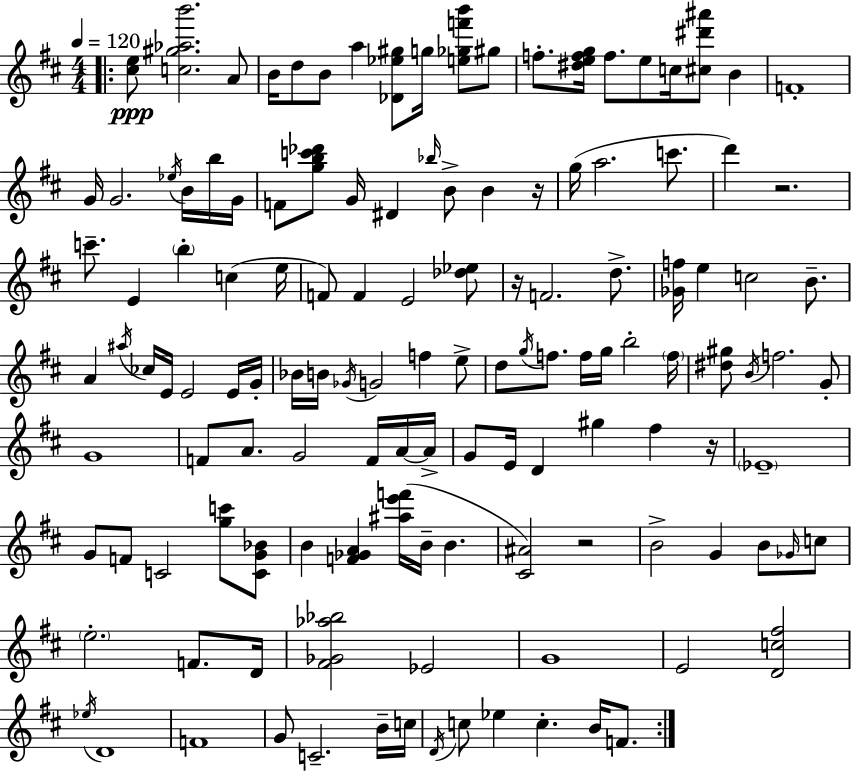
{
  \clef treble
  \numericTimeSignature
  \time 4/4
  \key d \major
  \tempo 4 = 120
  \repeat volta 2 { \bar ".|:" <cis'' e''>8\ppp <c'' gis'' aes'' b'''>2. a'8 | b'16 d''8 b'8 a''4 <des' ees'' gis''>8 g''16 <e'' ges'' f''' b'''>8 gis''8 | f''8.-. <dis'' e'' f'' g''>16 f''8. e''8 c''16 <cis'' dis''' ais'''>8 b'4 | f'1-. | \break g'16 g'2. \acciaccatura { ees''16 } b'16 b''16 g'16 | f'8 <g'' b'' c''' des'''>8 g'16 dis'4 \grace { bes''16 } b'8-> b'4 r16 | g''16( a''2. c'''8. | d'''4) r2. | \break c'''8.-- e'4 \parenthesize b''4-. c''4( e''16 | f'8) f'4 e'2 <des'' ees''>8 | r16 f'2. d''8.-> | <ges' f''>16 e''4 c''2 b'8.-- | \break a'4 \acciaccatura { ais''16 } ces''16 e'16 e'2 e'16 g'16-. | bes'16 b'16 \acciaccatura { ges'16 } g'2 f''4 e''8-> | d''8 \acciaccatura { g''16 } f''8. f''16 g''16 b''2-. \parenthesize f''16 | <dis'' gis''>8 \acciaccatura { b'16 } f''2. g'8-. | \break g'1 | f'8 a'8. g'2 f'16 a'16~ a'16-> | g'8 e'16 d'4 gis''4 fis''4 r16 | \parenthesize ees'1-- | \break g'8 f'8 c'2 <g'' c'''>8 <c' g' bes'>8 | b'4 <f' ges' a'>4 <ais'' e''' f'''>16( b'16-- b'4. | <cis' ais'>2) r2 | b'2-> g'4 b'8 \grace { ges'16 } c''8 | \break \parenthesize e''2.-. f'8. d'16 | <fis' ges' aes'' bes''>2 ees'2 | g'1 | e'2 <d' c'' fis''>2 | \break \acciaccatura { ees''16 } d'1 | f'1 | g'8 c'2.-- b'16-- c''16 | \acciaccatura { d'16 } c''8 ees''4 c''4.-. b'16 f'8. | \break }
}